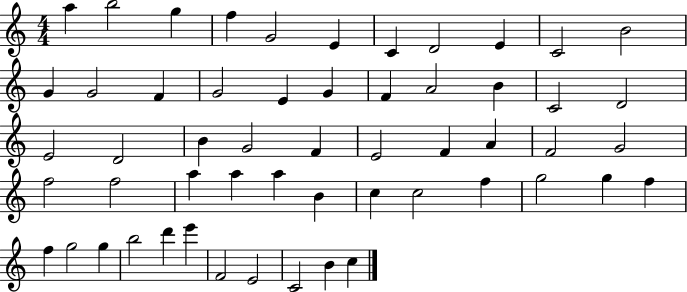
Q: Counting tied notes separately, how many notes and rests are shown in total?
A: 55